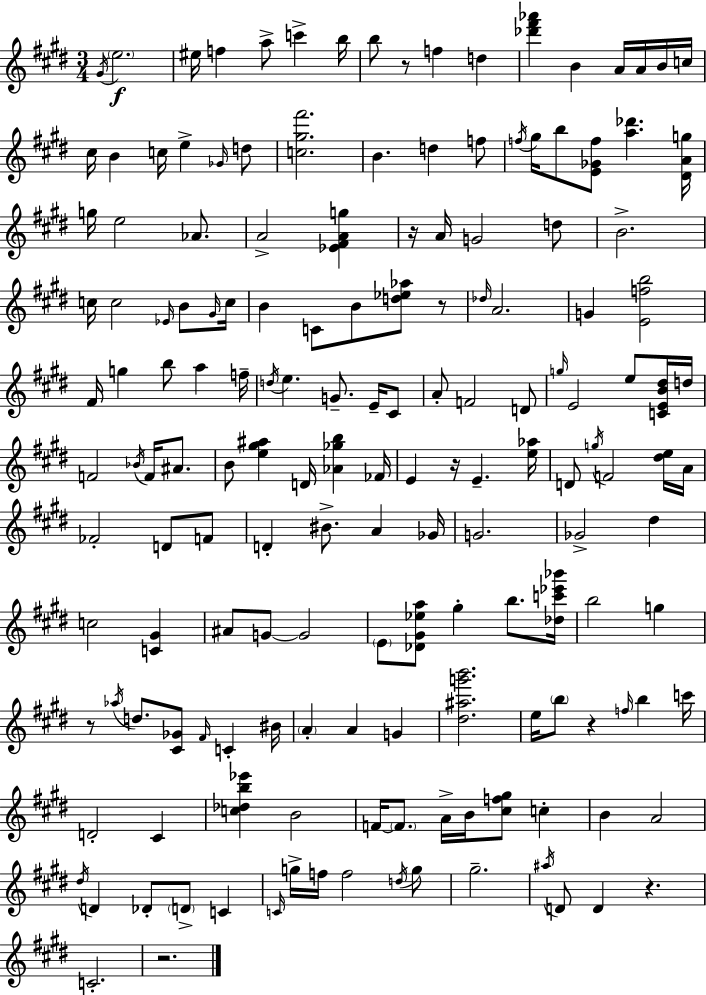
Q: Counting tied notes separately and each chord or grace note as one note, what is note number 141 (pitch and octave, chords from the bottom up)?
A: D4